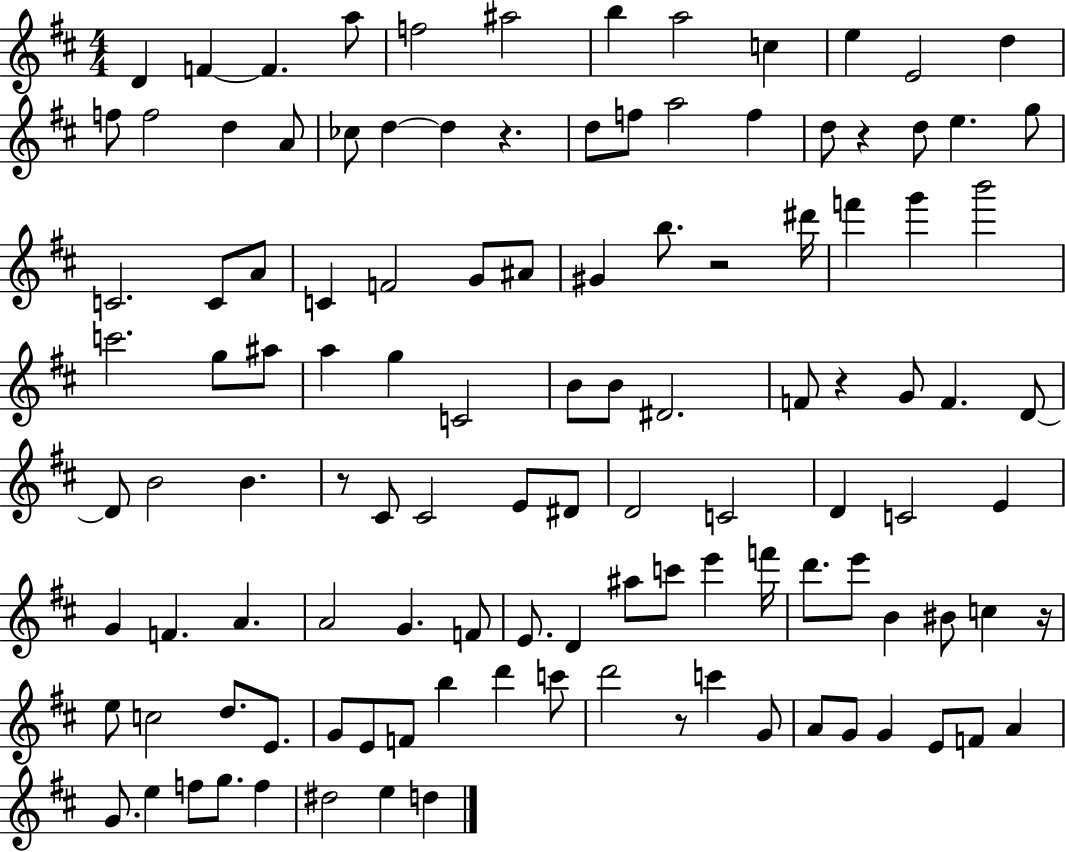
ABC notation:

X:1
T:
M:4/4
L:1/8
K:D
D2 =F2- =F3 a | =f4 ^a4 | b2 a4 =c2 | e2 E4 d2 |
=f =f4 d2 A | _c d2- d2 z3 | d =f a4 =f2 | d z2 d e3 g |
=C6 =C A | =C2 =F4 G ^A | ^G2 b3/2 z4 ^d'/2 | =f'2 g'2 b'4 |
=c'6 g ^a | a2 g2 =C4 | B B ^D6 | =F z2 G =F3 D- |
D B4 B3 | z C C4 E ^D | D4 =C4 | D2 =C4 E2 |
G2 =F3 A3 | A4 G3 =F | E3/2 D2 ^a =c' e'2 =f'/2 | d'3/2 e' B2 ^B =c2 z/2 |
e =c4 d3/2 E3/2 | G E =F b2 d'2 =c' | d'4 z =c'2 G | A G G2 E =F A2 |
G3/2 e2 =f g3/2 =f2 | ^d4 e2 =d2 |]